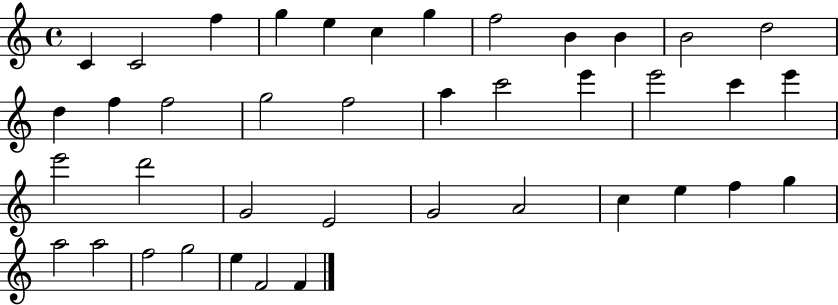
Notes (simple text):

C4/q C4/h F5/q G5/q E5/q C5/q G5/q F5/h B4/q B4/q B4/h D5/h D5/q F5/q F5/h G5/h F5/h A5/q C6/h E6/q E6/h C6/q E6/q E6/h D6/h G4/h E4/h G4/h A4/h C5/q E5/q F5/q G5/q A5/h A5/h F5/h G5/h E5/q F4/h F4/q